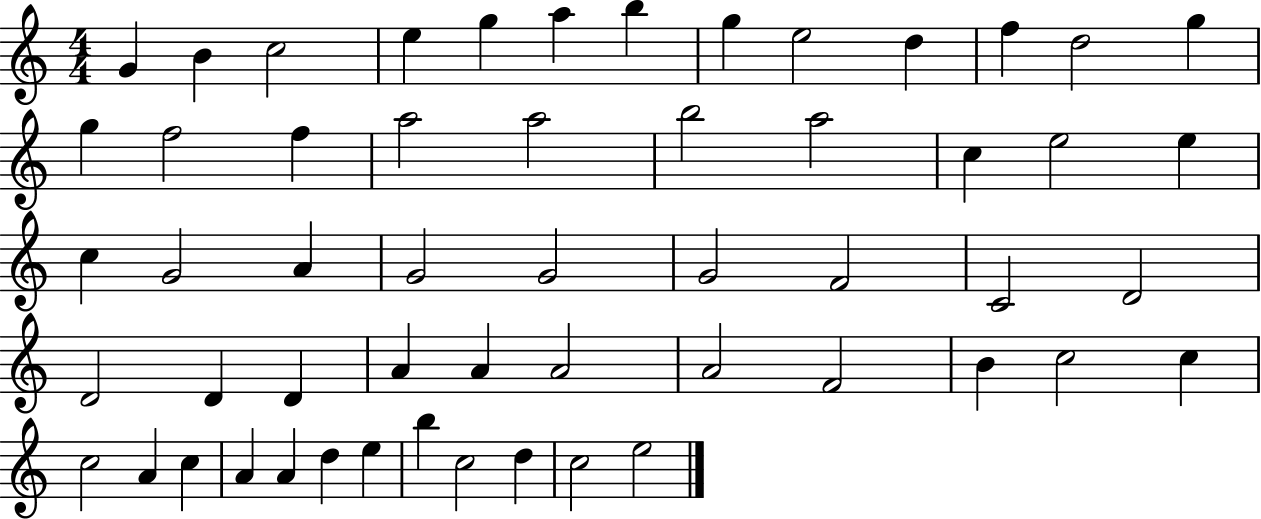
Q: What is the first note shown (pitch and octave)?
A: G4